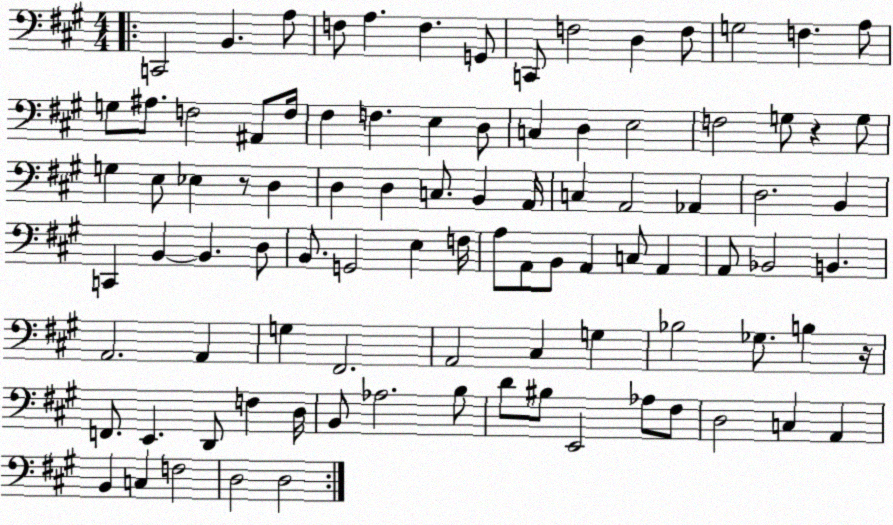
X:1
T:
M:4/4
L:1/8
K:A clef=bass
|: =C,,4 B,,3 A, | =F, A,3 =F,3 =G,, | =C,, =F,4 D,2 =F, | =G,4 =F,3 A, |
=G, ^A,3/2 =F,4 ^A,, =F,/2 | F,2 =F,3 E,2 D, | =C,2 D,2 E,4 | =F,4 =G, z2 =G, |
=G,2 E, _E,2 z D,2 | D,2 D,2 =C,3/2 B,,2 A,,/2 | =C,2 A,,4 _A,,2 | D,6 B,,2 |
=C,,2 B,,2- B,,3 D, | B,,3/2 =G,,4 E,2 =F,/2 | A, A,, B,, A,,2 =C, A,,2 | A,, _B,,4 =B,,3 |
A,,6 A,,2 | =G,2 F,,6 | A,,4 C,2 =G,2 | _B,4 _G,3/2 =B,2 z/2 |
=F,,3/2 E,,3 D,, =F,2 D,/2 | B,, _A,6 B, | D ^B, E,,4 _A, F, | D,4 =C,2 A,,2 |
B,,2 =C,2 =F,4 | D,4 D,4 :|